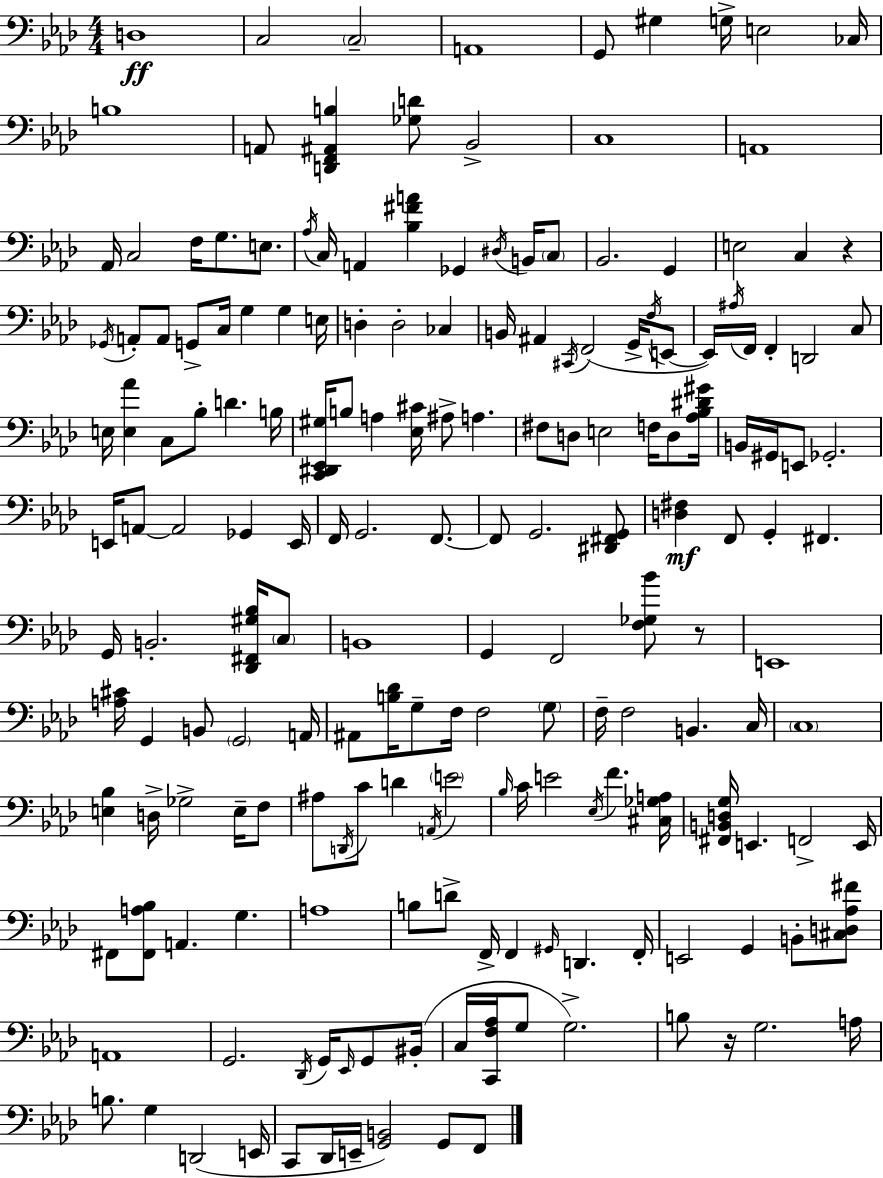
{
  \clef bass
  \numericTimeSignature
  \time 4/4
  \key aes \major
  d1\ff | c2 \parenthesize c2-- | a,1 | g,8 gis4 g16-> e2 ces16 | \break b1 | a,8 <d, f, ais, b>4 <ges d'>8 bes,2-> | c1 | a,1 | \break aes,16 c2 f16 g8. e8. | \acciaccatura { aes16 } c16 a,4 <bes fis' a'>4 ges,4 \acciaccatura { dis16 } b,16 \parenthesize c8 | bes,2. g,4 | e2 c4 r4 | \break \acciaccatura { ges,16 } a,8-. a,8 g,8-> c16 g4 g4 e16 | d4-. d2-. ces4 | b,16 ais,4 \acciaccatura { cis,16 } f,2( g,16-> \acciaccatura { f16 } e,8~ | e,16) \acciaccatura { ais16 } f,16 f,4-. d,2 c8 | \break e16 <e aes'>4 c8 bes8-. d'4. b16 | <c, dis, ees, gis>16 b8 a4 <ees cis'>16 ais8-> a4. | fis8 d8 e2 f16 d8 <aes bes dis' gis'>16 | b,16 gis,16 e,8 ges,2.-. | \break e,16 a,8~ a,2 ges,4 e,16 | f,16 g,2. f,8.~ | f,8 g,2. <dis, fis, g,>8 | <d fis>4\mf f,8 g,4-. fis,4. | \break g,16 b,2.-. <des, fis, gis bes>16 \parenthesize c8 | b,1 | g,4 f,2 <f ges bes'>8 r8 | e,1 | \break <a cis'>16 g,4 b,8 \parenthesize g,2 a,16 | ais,8 <b des'>16 g8-- f16 f2 \parenthesize g8 | f16-- f2 b,4. c16 | \parenthesize c1 | \break <e bes>4 d16-> ges2-> e16-- f8 | ais8 \acciaccatura { d,16 } c'8 d'4 \acciaccatura { a,16 } \parenthesize e'2 | \grace { bes16 } c'16 e'2 \acciaccatura { ees16 } f'4. <cis ges a>16 | <fis, b, d g>16 e,4. f,2-> e,16 | \break fis,8 <fis, a bes>8 a,4. g4. | a1 | b8 d'8-> f,16-> f,4 \grace { gis,16 } d,4. f,16-. | e,2 g,4 b,8-. <cis d aes fis'>8 | \break a,1 | g,2. \acciaccatura { des,16 } g,16 \grace { ees,16 } g,8 bis,16-.( | c16 <c, f aes>16 g8 g2.->) | b8 r16 g2. a16 | \break b8. g4 d,2( e,16 | c,8 des,16 e,16-- <g, b,>2) g,8 f,8 | \bar "|."
}